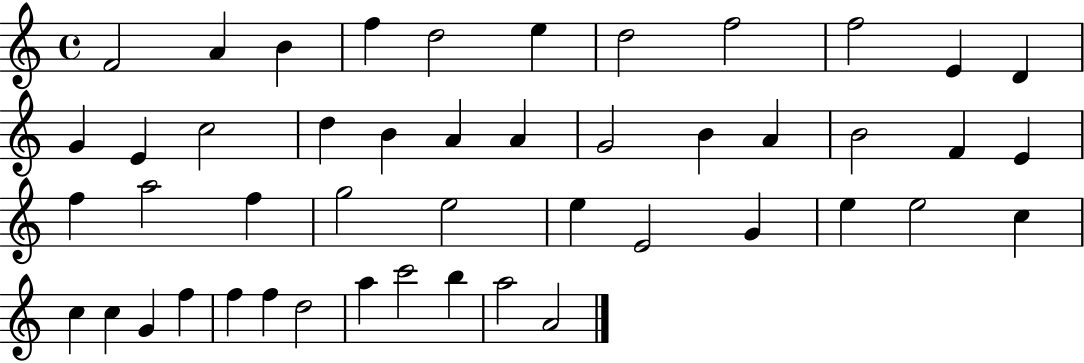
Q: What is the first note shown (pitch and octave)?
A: F4